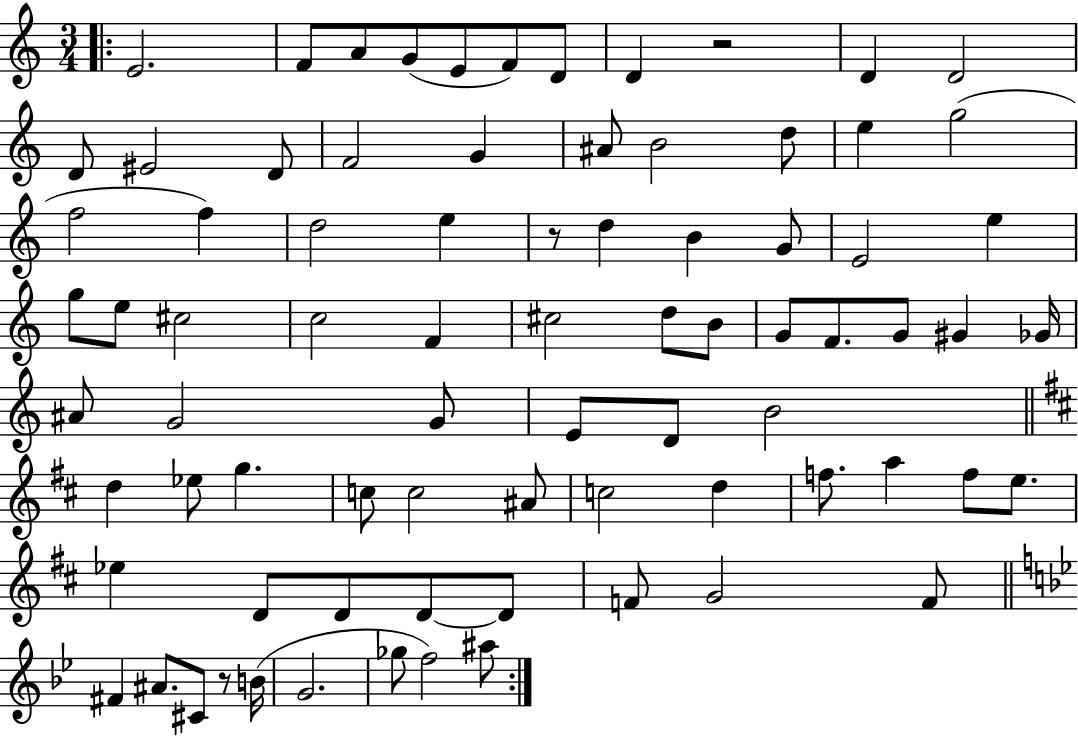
E4/h. F4/e A4/e G4/e E4/e F4/e D4/e D4/q R/h D4/q D4/h D4/e E#4/h D4/e F4/h G4/q A#4/e B4/h D5/e E5/q G5/h F5/h F5/q D5/h E5/q R/e D5/q B4/q G4/e E4/h E5/q G5/e E5/e C#5/h C5/h F4/q C#5/h D5/e B4/e G4/e F4/e. G4/e G#4/q Gb4/s A#4/e G4/h G4/e E4/e D4/e B4/h D5/q Eb5/e G5/q. C5/e C5/h A#4/e C5/h D5/q F5/e. A5/q F5/e E5/e. Eb5/q D4/e D4/e D4/e D4/e F4/e G4/h F4/e F#4/q A#4/e. C#4/e R/e B4/s G4/h. Gb5/e F5/h A#5/e